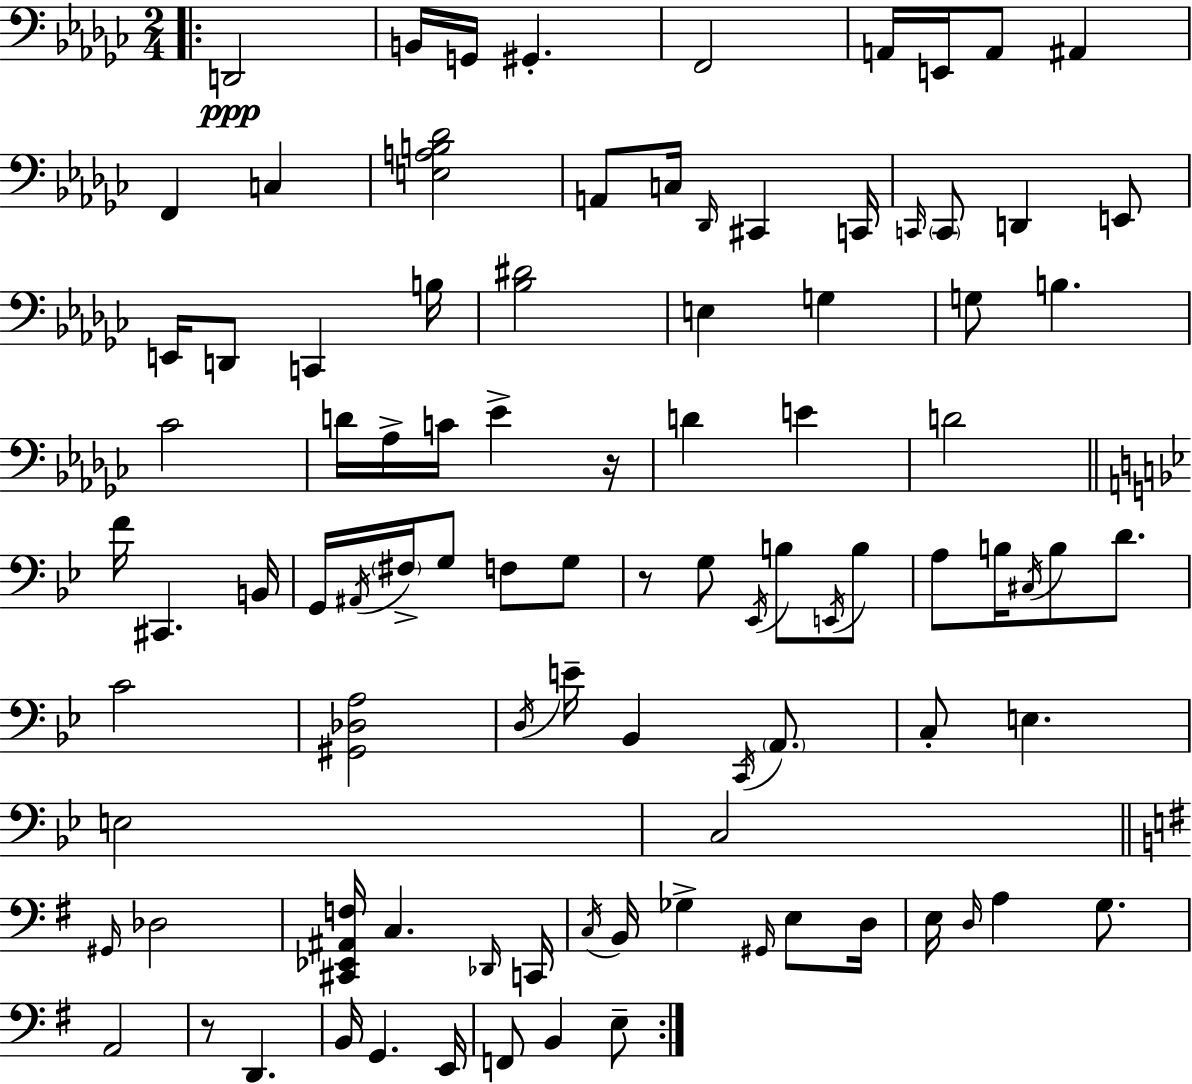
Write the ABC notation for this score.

X:1
T:
M:2/4
L:1/8
K:Ebm clef=bass
|: !ppp!=D,,4 | =B,,/2 =G,,/2 .^G,,3 | F,,4 | =A,,/2 =E,,/2 =A,, ^A,,2 |
F,,2 =C,2 | [=E,=A,=B,D]4 | =A,, =C,/2 {D,,/2} ^C,,2 =C,,/2 | {=C,,/2} =C,, =D,,2 =E,, |
=E,,/2 =D,, =C,,2 =B,/2 | [B,^D]4 | =E,2 =G,2 | =G, =B,3 |
C4 | =D/2 !accent!A,/2 =C/2 !accent!E2 z/2 | =D2 =E2 | =D4 ||
K:Bb clef=bass
F/2 ^C,,3 =B,,/2 | G,,/2 {/^A,,/2} !accent!^F,/2 G, =F, G, | z G, {/E,,/2} =B, {/=E,,/2} =B, | A, =B,/2 {/^C,/2} =B, D3/2 |
C4 | [^G,,_D,A,]4 | {/D,/2} !tenuto!=E/2 B,,2 {/C,,/2} A,,3/2 | .C, =E,3 |
=E,4 | C,4 ||
K:G clef=bass
{^G,,/2} _D,4 | [^C,,_E,,^A,,=F,]/2 =C,3 {_D,,/2} =C,,/2 | {/C,/2} B,,/2 !accent!_G,2 {^G,,/2} E, D,/2 | E,/2 {D,/2} A,2 G,3/2 |
A,,4 | z D,,3 | B,,/2 G,,3 E,,/2 | =F,, B,,2 !tenuto!E, :|